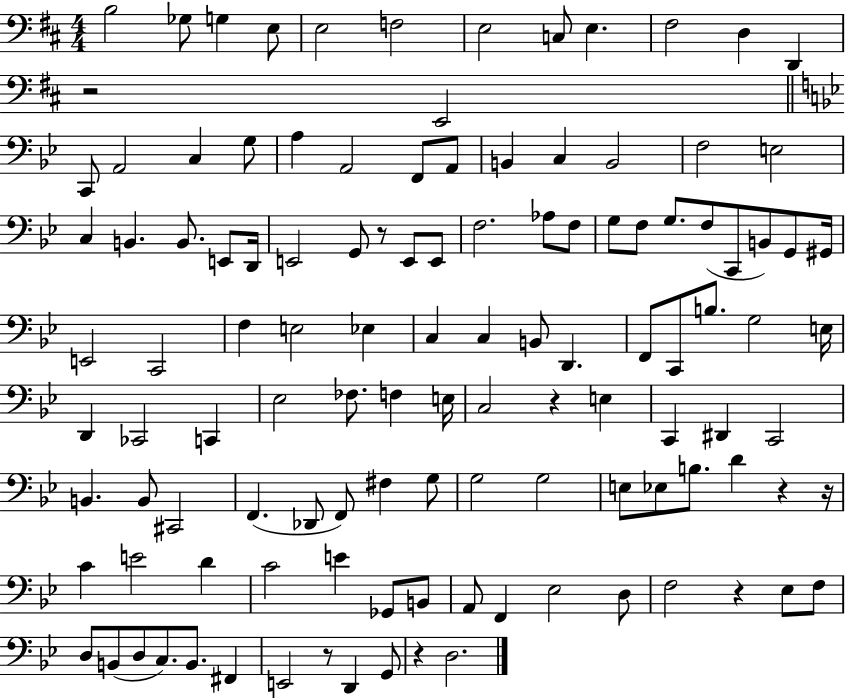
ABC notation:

X:1
T:
M:4/4
L:1/8
K:D clef=bass
B,4 _G, =G,2 E, | E,4 =F,4 | E,4 =C, E,3 | F,4 D,2 D,,2 |
z4 E,,4 ||
K:Bb clef=bass
C,, A,,4 C,2 G, | A,2 A,,4 F,, A,, | =B,,2 C,2 =B,,4 | F,4 =E,4 |
C,2 =B,,3 =B,,3/2 =E,, D,,/2 | =E,,4 G,, z =E,, =E,, | F,6 _A, F, | G, F, G,3/2 (F, C,, =B,,) G,, ^G,,/2 |
=E,,4 C,,4 | F,2 =E,4 _E,2 | C,2 C,2 =B,, D,,3 | F,, C,, =B,3/2 G,4 =E,/2 |
D,,2 _C,,4 =C,,2 | E,4 _F,3/2 =F,2 =E,/2 | C,4 z2 =E,2 | C,,2 ^D,,2 C,,4 |
=B,,3 =B,, ^C,,4 | (F,,3 _D,, F,,) ^F,2 G, | G,4 G,4 | =E, _E, =B,3/2 D2 z2 z/2 |
C2 =E4 D2 | C4 =E2 _G,, =B,, | A,, F,,2 E,4 D, | F,4 z2 E, F, |
D, (=B,, D, C,3/2) =B,,3/2 ^F,,2 | =E,,4 z D,,2 G,, | z2 D,6 |]